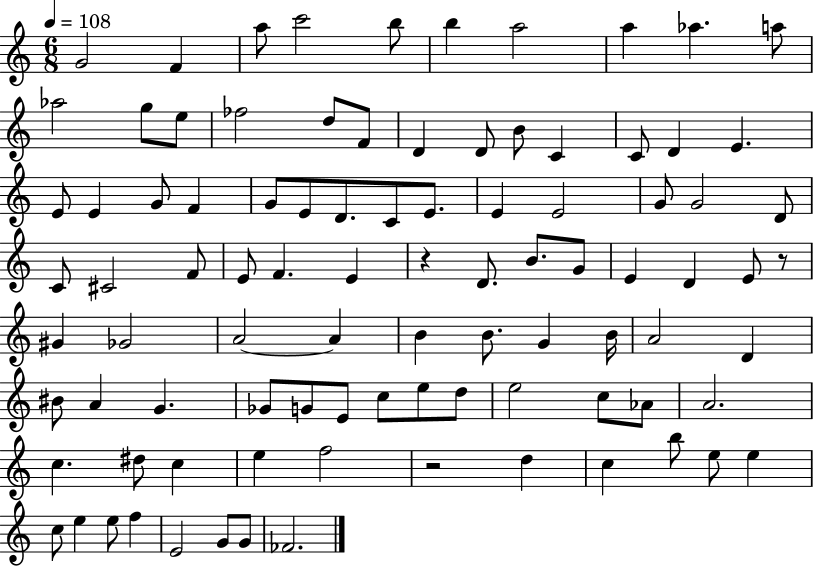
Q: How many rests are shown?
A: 3